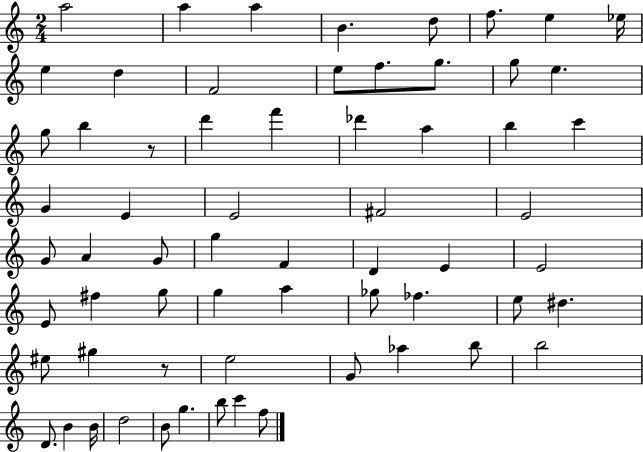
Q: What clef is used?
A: treble